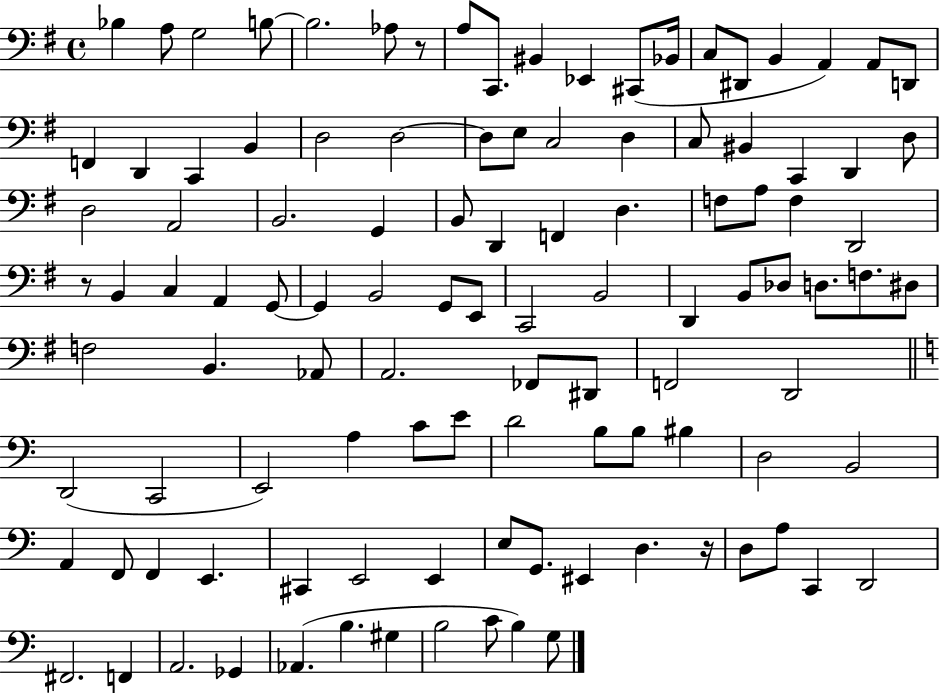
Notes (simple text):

Bb3/q A3/e G3/h B3/e B3/h. Ab3/e R/e A3/e C2/e. B#2/q Eb2/q C#2/e Bb2/s C3/e D#2/e B2/q A2/q A2/e D2/e F2/q D2/q C2/q B2/q D3/h D3/h D3/e E3/e C3/h D3/q C3/e B#2/q C2/q D2/q D3/e D3/h A2/h B2/h. G2/q B2/e D2/q F2/q D3/q. F3/e A3/e F3/q D2/h R/e B2/q C3/q A2/q G2/e G2/q B2/h G2/e E2/e C2/h B2/h D2/q B2/e Db3/e D3/e. F3/e. D#3/e F3/h B2/q. Ab2/e A2/h. Fb2/e D#2/e F2/h D2/h D2/h C2/h E2/h A3/q C4/e E4/e D4/h B3/e B3/e B#3/q D3/h B2/h A2/q F2/e F2/q E2/q. C#2/q E2/h E2/q E3/e G2/e. E#2/q D3/q. R/s D3/e A3/e C2/q D2/h F#2/h. F2/q A2/h. Gb2/q Ab2/q. B3/q. G#3/q B3/h C4/e B3/q G3/e